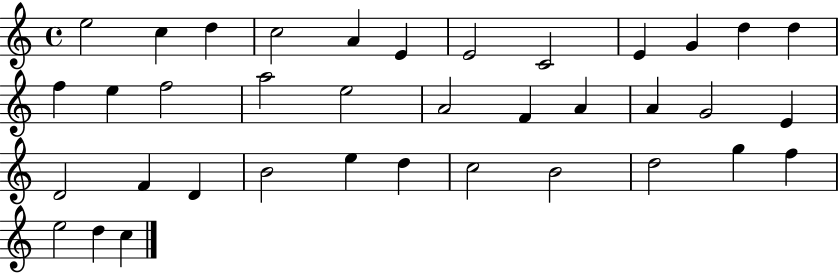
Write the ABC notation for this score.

X:1
T:
M:C
L:1/8
K:C
e4 c2 d2 | c4 A2 E2 | E4 C4 | E2 G2 d2 d2 |
f2 e2 f4 | a4 e4 | A4 F2 A2 | A2 G4 E2 |
D4 F2 D2 | B4 e2 d2 | c4 B4 | d4 g2 f2 |
e4 d2 c2 |]